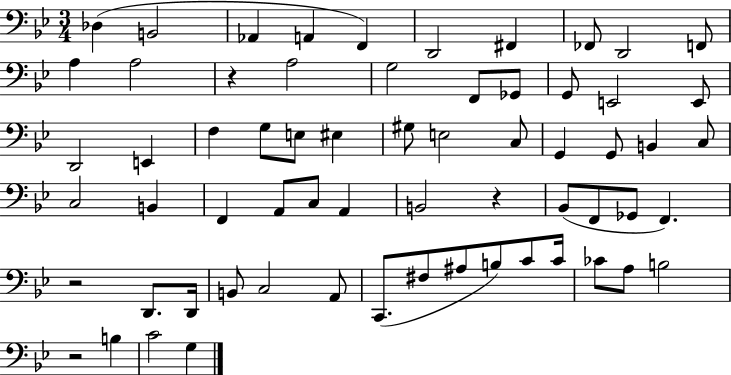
X:1
T:
M:3/4
L:1/8
K:Bb clef=bass
(_D,2 =B,,4 | _A,,2 =A,,2 F,,2) | D,,4 ^F,,2 | _F,, D,,4 =F,, |
A,2 A,4 | z2 A,4 | G,4 F,, _G,, | G,, =E,,4 =E,, |
D,,4 =E,,2 | F,2 G, =E, ^E,2 | ^G, =E,4 C, | G,,2 G,, =B,,2 C, |
C,4 =B,,2 | F,,2 A,, C, A,,2 | =B,,4 z2 | (B,, F,, _G,, F,,3) |
z4 D,,3/2 D,,/2 | =B,, C,4 A,, | (C,,3/2 ^F, ^A, =B,) C C/2 | _C A, =B,4 |
z4 =B,2 | C4 G,2 |]